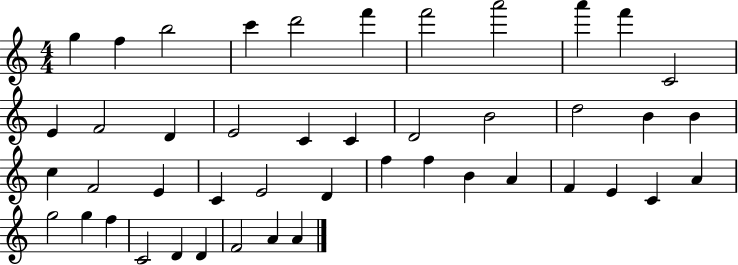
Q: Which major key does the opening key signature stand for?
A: C major